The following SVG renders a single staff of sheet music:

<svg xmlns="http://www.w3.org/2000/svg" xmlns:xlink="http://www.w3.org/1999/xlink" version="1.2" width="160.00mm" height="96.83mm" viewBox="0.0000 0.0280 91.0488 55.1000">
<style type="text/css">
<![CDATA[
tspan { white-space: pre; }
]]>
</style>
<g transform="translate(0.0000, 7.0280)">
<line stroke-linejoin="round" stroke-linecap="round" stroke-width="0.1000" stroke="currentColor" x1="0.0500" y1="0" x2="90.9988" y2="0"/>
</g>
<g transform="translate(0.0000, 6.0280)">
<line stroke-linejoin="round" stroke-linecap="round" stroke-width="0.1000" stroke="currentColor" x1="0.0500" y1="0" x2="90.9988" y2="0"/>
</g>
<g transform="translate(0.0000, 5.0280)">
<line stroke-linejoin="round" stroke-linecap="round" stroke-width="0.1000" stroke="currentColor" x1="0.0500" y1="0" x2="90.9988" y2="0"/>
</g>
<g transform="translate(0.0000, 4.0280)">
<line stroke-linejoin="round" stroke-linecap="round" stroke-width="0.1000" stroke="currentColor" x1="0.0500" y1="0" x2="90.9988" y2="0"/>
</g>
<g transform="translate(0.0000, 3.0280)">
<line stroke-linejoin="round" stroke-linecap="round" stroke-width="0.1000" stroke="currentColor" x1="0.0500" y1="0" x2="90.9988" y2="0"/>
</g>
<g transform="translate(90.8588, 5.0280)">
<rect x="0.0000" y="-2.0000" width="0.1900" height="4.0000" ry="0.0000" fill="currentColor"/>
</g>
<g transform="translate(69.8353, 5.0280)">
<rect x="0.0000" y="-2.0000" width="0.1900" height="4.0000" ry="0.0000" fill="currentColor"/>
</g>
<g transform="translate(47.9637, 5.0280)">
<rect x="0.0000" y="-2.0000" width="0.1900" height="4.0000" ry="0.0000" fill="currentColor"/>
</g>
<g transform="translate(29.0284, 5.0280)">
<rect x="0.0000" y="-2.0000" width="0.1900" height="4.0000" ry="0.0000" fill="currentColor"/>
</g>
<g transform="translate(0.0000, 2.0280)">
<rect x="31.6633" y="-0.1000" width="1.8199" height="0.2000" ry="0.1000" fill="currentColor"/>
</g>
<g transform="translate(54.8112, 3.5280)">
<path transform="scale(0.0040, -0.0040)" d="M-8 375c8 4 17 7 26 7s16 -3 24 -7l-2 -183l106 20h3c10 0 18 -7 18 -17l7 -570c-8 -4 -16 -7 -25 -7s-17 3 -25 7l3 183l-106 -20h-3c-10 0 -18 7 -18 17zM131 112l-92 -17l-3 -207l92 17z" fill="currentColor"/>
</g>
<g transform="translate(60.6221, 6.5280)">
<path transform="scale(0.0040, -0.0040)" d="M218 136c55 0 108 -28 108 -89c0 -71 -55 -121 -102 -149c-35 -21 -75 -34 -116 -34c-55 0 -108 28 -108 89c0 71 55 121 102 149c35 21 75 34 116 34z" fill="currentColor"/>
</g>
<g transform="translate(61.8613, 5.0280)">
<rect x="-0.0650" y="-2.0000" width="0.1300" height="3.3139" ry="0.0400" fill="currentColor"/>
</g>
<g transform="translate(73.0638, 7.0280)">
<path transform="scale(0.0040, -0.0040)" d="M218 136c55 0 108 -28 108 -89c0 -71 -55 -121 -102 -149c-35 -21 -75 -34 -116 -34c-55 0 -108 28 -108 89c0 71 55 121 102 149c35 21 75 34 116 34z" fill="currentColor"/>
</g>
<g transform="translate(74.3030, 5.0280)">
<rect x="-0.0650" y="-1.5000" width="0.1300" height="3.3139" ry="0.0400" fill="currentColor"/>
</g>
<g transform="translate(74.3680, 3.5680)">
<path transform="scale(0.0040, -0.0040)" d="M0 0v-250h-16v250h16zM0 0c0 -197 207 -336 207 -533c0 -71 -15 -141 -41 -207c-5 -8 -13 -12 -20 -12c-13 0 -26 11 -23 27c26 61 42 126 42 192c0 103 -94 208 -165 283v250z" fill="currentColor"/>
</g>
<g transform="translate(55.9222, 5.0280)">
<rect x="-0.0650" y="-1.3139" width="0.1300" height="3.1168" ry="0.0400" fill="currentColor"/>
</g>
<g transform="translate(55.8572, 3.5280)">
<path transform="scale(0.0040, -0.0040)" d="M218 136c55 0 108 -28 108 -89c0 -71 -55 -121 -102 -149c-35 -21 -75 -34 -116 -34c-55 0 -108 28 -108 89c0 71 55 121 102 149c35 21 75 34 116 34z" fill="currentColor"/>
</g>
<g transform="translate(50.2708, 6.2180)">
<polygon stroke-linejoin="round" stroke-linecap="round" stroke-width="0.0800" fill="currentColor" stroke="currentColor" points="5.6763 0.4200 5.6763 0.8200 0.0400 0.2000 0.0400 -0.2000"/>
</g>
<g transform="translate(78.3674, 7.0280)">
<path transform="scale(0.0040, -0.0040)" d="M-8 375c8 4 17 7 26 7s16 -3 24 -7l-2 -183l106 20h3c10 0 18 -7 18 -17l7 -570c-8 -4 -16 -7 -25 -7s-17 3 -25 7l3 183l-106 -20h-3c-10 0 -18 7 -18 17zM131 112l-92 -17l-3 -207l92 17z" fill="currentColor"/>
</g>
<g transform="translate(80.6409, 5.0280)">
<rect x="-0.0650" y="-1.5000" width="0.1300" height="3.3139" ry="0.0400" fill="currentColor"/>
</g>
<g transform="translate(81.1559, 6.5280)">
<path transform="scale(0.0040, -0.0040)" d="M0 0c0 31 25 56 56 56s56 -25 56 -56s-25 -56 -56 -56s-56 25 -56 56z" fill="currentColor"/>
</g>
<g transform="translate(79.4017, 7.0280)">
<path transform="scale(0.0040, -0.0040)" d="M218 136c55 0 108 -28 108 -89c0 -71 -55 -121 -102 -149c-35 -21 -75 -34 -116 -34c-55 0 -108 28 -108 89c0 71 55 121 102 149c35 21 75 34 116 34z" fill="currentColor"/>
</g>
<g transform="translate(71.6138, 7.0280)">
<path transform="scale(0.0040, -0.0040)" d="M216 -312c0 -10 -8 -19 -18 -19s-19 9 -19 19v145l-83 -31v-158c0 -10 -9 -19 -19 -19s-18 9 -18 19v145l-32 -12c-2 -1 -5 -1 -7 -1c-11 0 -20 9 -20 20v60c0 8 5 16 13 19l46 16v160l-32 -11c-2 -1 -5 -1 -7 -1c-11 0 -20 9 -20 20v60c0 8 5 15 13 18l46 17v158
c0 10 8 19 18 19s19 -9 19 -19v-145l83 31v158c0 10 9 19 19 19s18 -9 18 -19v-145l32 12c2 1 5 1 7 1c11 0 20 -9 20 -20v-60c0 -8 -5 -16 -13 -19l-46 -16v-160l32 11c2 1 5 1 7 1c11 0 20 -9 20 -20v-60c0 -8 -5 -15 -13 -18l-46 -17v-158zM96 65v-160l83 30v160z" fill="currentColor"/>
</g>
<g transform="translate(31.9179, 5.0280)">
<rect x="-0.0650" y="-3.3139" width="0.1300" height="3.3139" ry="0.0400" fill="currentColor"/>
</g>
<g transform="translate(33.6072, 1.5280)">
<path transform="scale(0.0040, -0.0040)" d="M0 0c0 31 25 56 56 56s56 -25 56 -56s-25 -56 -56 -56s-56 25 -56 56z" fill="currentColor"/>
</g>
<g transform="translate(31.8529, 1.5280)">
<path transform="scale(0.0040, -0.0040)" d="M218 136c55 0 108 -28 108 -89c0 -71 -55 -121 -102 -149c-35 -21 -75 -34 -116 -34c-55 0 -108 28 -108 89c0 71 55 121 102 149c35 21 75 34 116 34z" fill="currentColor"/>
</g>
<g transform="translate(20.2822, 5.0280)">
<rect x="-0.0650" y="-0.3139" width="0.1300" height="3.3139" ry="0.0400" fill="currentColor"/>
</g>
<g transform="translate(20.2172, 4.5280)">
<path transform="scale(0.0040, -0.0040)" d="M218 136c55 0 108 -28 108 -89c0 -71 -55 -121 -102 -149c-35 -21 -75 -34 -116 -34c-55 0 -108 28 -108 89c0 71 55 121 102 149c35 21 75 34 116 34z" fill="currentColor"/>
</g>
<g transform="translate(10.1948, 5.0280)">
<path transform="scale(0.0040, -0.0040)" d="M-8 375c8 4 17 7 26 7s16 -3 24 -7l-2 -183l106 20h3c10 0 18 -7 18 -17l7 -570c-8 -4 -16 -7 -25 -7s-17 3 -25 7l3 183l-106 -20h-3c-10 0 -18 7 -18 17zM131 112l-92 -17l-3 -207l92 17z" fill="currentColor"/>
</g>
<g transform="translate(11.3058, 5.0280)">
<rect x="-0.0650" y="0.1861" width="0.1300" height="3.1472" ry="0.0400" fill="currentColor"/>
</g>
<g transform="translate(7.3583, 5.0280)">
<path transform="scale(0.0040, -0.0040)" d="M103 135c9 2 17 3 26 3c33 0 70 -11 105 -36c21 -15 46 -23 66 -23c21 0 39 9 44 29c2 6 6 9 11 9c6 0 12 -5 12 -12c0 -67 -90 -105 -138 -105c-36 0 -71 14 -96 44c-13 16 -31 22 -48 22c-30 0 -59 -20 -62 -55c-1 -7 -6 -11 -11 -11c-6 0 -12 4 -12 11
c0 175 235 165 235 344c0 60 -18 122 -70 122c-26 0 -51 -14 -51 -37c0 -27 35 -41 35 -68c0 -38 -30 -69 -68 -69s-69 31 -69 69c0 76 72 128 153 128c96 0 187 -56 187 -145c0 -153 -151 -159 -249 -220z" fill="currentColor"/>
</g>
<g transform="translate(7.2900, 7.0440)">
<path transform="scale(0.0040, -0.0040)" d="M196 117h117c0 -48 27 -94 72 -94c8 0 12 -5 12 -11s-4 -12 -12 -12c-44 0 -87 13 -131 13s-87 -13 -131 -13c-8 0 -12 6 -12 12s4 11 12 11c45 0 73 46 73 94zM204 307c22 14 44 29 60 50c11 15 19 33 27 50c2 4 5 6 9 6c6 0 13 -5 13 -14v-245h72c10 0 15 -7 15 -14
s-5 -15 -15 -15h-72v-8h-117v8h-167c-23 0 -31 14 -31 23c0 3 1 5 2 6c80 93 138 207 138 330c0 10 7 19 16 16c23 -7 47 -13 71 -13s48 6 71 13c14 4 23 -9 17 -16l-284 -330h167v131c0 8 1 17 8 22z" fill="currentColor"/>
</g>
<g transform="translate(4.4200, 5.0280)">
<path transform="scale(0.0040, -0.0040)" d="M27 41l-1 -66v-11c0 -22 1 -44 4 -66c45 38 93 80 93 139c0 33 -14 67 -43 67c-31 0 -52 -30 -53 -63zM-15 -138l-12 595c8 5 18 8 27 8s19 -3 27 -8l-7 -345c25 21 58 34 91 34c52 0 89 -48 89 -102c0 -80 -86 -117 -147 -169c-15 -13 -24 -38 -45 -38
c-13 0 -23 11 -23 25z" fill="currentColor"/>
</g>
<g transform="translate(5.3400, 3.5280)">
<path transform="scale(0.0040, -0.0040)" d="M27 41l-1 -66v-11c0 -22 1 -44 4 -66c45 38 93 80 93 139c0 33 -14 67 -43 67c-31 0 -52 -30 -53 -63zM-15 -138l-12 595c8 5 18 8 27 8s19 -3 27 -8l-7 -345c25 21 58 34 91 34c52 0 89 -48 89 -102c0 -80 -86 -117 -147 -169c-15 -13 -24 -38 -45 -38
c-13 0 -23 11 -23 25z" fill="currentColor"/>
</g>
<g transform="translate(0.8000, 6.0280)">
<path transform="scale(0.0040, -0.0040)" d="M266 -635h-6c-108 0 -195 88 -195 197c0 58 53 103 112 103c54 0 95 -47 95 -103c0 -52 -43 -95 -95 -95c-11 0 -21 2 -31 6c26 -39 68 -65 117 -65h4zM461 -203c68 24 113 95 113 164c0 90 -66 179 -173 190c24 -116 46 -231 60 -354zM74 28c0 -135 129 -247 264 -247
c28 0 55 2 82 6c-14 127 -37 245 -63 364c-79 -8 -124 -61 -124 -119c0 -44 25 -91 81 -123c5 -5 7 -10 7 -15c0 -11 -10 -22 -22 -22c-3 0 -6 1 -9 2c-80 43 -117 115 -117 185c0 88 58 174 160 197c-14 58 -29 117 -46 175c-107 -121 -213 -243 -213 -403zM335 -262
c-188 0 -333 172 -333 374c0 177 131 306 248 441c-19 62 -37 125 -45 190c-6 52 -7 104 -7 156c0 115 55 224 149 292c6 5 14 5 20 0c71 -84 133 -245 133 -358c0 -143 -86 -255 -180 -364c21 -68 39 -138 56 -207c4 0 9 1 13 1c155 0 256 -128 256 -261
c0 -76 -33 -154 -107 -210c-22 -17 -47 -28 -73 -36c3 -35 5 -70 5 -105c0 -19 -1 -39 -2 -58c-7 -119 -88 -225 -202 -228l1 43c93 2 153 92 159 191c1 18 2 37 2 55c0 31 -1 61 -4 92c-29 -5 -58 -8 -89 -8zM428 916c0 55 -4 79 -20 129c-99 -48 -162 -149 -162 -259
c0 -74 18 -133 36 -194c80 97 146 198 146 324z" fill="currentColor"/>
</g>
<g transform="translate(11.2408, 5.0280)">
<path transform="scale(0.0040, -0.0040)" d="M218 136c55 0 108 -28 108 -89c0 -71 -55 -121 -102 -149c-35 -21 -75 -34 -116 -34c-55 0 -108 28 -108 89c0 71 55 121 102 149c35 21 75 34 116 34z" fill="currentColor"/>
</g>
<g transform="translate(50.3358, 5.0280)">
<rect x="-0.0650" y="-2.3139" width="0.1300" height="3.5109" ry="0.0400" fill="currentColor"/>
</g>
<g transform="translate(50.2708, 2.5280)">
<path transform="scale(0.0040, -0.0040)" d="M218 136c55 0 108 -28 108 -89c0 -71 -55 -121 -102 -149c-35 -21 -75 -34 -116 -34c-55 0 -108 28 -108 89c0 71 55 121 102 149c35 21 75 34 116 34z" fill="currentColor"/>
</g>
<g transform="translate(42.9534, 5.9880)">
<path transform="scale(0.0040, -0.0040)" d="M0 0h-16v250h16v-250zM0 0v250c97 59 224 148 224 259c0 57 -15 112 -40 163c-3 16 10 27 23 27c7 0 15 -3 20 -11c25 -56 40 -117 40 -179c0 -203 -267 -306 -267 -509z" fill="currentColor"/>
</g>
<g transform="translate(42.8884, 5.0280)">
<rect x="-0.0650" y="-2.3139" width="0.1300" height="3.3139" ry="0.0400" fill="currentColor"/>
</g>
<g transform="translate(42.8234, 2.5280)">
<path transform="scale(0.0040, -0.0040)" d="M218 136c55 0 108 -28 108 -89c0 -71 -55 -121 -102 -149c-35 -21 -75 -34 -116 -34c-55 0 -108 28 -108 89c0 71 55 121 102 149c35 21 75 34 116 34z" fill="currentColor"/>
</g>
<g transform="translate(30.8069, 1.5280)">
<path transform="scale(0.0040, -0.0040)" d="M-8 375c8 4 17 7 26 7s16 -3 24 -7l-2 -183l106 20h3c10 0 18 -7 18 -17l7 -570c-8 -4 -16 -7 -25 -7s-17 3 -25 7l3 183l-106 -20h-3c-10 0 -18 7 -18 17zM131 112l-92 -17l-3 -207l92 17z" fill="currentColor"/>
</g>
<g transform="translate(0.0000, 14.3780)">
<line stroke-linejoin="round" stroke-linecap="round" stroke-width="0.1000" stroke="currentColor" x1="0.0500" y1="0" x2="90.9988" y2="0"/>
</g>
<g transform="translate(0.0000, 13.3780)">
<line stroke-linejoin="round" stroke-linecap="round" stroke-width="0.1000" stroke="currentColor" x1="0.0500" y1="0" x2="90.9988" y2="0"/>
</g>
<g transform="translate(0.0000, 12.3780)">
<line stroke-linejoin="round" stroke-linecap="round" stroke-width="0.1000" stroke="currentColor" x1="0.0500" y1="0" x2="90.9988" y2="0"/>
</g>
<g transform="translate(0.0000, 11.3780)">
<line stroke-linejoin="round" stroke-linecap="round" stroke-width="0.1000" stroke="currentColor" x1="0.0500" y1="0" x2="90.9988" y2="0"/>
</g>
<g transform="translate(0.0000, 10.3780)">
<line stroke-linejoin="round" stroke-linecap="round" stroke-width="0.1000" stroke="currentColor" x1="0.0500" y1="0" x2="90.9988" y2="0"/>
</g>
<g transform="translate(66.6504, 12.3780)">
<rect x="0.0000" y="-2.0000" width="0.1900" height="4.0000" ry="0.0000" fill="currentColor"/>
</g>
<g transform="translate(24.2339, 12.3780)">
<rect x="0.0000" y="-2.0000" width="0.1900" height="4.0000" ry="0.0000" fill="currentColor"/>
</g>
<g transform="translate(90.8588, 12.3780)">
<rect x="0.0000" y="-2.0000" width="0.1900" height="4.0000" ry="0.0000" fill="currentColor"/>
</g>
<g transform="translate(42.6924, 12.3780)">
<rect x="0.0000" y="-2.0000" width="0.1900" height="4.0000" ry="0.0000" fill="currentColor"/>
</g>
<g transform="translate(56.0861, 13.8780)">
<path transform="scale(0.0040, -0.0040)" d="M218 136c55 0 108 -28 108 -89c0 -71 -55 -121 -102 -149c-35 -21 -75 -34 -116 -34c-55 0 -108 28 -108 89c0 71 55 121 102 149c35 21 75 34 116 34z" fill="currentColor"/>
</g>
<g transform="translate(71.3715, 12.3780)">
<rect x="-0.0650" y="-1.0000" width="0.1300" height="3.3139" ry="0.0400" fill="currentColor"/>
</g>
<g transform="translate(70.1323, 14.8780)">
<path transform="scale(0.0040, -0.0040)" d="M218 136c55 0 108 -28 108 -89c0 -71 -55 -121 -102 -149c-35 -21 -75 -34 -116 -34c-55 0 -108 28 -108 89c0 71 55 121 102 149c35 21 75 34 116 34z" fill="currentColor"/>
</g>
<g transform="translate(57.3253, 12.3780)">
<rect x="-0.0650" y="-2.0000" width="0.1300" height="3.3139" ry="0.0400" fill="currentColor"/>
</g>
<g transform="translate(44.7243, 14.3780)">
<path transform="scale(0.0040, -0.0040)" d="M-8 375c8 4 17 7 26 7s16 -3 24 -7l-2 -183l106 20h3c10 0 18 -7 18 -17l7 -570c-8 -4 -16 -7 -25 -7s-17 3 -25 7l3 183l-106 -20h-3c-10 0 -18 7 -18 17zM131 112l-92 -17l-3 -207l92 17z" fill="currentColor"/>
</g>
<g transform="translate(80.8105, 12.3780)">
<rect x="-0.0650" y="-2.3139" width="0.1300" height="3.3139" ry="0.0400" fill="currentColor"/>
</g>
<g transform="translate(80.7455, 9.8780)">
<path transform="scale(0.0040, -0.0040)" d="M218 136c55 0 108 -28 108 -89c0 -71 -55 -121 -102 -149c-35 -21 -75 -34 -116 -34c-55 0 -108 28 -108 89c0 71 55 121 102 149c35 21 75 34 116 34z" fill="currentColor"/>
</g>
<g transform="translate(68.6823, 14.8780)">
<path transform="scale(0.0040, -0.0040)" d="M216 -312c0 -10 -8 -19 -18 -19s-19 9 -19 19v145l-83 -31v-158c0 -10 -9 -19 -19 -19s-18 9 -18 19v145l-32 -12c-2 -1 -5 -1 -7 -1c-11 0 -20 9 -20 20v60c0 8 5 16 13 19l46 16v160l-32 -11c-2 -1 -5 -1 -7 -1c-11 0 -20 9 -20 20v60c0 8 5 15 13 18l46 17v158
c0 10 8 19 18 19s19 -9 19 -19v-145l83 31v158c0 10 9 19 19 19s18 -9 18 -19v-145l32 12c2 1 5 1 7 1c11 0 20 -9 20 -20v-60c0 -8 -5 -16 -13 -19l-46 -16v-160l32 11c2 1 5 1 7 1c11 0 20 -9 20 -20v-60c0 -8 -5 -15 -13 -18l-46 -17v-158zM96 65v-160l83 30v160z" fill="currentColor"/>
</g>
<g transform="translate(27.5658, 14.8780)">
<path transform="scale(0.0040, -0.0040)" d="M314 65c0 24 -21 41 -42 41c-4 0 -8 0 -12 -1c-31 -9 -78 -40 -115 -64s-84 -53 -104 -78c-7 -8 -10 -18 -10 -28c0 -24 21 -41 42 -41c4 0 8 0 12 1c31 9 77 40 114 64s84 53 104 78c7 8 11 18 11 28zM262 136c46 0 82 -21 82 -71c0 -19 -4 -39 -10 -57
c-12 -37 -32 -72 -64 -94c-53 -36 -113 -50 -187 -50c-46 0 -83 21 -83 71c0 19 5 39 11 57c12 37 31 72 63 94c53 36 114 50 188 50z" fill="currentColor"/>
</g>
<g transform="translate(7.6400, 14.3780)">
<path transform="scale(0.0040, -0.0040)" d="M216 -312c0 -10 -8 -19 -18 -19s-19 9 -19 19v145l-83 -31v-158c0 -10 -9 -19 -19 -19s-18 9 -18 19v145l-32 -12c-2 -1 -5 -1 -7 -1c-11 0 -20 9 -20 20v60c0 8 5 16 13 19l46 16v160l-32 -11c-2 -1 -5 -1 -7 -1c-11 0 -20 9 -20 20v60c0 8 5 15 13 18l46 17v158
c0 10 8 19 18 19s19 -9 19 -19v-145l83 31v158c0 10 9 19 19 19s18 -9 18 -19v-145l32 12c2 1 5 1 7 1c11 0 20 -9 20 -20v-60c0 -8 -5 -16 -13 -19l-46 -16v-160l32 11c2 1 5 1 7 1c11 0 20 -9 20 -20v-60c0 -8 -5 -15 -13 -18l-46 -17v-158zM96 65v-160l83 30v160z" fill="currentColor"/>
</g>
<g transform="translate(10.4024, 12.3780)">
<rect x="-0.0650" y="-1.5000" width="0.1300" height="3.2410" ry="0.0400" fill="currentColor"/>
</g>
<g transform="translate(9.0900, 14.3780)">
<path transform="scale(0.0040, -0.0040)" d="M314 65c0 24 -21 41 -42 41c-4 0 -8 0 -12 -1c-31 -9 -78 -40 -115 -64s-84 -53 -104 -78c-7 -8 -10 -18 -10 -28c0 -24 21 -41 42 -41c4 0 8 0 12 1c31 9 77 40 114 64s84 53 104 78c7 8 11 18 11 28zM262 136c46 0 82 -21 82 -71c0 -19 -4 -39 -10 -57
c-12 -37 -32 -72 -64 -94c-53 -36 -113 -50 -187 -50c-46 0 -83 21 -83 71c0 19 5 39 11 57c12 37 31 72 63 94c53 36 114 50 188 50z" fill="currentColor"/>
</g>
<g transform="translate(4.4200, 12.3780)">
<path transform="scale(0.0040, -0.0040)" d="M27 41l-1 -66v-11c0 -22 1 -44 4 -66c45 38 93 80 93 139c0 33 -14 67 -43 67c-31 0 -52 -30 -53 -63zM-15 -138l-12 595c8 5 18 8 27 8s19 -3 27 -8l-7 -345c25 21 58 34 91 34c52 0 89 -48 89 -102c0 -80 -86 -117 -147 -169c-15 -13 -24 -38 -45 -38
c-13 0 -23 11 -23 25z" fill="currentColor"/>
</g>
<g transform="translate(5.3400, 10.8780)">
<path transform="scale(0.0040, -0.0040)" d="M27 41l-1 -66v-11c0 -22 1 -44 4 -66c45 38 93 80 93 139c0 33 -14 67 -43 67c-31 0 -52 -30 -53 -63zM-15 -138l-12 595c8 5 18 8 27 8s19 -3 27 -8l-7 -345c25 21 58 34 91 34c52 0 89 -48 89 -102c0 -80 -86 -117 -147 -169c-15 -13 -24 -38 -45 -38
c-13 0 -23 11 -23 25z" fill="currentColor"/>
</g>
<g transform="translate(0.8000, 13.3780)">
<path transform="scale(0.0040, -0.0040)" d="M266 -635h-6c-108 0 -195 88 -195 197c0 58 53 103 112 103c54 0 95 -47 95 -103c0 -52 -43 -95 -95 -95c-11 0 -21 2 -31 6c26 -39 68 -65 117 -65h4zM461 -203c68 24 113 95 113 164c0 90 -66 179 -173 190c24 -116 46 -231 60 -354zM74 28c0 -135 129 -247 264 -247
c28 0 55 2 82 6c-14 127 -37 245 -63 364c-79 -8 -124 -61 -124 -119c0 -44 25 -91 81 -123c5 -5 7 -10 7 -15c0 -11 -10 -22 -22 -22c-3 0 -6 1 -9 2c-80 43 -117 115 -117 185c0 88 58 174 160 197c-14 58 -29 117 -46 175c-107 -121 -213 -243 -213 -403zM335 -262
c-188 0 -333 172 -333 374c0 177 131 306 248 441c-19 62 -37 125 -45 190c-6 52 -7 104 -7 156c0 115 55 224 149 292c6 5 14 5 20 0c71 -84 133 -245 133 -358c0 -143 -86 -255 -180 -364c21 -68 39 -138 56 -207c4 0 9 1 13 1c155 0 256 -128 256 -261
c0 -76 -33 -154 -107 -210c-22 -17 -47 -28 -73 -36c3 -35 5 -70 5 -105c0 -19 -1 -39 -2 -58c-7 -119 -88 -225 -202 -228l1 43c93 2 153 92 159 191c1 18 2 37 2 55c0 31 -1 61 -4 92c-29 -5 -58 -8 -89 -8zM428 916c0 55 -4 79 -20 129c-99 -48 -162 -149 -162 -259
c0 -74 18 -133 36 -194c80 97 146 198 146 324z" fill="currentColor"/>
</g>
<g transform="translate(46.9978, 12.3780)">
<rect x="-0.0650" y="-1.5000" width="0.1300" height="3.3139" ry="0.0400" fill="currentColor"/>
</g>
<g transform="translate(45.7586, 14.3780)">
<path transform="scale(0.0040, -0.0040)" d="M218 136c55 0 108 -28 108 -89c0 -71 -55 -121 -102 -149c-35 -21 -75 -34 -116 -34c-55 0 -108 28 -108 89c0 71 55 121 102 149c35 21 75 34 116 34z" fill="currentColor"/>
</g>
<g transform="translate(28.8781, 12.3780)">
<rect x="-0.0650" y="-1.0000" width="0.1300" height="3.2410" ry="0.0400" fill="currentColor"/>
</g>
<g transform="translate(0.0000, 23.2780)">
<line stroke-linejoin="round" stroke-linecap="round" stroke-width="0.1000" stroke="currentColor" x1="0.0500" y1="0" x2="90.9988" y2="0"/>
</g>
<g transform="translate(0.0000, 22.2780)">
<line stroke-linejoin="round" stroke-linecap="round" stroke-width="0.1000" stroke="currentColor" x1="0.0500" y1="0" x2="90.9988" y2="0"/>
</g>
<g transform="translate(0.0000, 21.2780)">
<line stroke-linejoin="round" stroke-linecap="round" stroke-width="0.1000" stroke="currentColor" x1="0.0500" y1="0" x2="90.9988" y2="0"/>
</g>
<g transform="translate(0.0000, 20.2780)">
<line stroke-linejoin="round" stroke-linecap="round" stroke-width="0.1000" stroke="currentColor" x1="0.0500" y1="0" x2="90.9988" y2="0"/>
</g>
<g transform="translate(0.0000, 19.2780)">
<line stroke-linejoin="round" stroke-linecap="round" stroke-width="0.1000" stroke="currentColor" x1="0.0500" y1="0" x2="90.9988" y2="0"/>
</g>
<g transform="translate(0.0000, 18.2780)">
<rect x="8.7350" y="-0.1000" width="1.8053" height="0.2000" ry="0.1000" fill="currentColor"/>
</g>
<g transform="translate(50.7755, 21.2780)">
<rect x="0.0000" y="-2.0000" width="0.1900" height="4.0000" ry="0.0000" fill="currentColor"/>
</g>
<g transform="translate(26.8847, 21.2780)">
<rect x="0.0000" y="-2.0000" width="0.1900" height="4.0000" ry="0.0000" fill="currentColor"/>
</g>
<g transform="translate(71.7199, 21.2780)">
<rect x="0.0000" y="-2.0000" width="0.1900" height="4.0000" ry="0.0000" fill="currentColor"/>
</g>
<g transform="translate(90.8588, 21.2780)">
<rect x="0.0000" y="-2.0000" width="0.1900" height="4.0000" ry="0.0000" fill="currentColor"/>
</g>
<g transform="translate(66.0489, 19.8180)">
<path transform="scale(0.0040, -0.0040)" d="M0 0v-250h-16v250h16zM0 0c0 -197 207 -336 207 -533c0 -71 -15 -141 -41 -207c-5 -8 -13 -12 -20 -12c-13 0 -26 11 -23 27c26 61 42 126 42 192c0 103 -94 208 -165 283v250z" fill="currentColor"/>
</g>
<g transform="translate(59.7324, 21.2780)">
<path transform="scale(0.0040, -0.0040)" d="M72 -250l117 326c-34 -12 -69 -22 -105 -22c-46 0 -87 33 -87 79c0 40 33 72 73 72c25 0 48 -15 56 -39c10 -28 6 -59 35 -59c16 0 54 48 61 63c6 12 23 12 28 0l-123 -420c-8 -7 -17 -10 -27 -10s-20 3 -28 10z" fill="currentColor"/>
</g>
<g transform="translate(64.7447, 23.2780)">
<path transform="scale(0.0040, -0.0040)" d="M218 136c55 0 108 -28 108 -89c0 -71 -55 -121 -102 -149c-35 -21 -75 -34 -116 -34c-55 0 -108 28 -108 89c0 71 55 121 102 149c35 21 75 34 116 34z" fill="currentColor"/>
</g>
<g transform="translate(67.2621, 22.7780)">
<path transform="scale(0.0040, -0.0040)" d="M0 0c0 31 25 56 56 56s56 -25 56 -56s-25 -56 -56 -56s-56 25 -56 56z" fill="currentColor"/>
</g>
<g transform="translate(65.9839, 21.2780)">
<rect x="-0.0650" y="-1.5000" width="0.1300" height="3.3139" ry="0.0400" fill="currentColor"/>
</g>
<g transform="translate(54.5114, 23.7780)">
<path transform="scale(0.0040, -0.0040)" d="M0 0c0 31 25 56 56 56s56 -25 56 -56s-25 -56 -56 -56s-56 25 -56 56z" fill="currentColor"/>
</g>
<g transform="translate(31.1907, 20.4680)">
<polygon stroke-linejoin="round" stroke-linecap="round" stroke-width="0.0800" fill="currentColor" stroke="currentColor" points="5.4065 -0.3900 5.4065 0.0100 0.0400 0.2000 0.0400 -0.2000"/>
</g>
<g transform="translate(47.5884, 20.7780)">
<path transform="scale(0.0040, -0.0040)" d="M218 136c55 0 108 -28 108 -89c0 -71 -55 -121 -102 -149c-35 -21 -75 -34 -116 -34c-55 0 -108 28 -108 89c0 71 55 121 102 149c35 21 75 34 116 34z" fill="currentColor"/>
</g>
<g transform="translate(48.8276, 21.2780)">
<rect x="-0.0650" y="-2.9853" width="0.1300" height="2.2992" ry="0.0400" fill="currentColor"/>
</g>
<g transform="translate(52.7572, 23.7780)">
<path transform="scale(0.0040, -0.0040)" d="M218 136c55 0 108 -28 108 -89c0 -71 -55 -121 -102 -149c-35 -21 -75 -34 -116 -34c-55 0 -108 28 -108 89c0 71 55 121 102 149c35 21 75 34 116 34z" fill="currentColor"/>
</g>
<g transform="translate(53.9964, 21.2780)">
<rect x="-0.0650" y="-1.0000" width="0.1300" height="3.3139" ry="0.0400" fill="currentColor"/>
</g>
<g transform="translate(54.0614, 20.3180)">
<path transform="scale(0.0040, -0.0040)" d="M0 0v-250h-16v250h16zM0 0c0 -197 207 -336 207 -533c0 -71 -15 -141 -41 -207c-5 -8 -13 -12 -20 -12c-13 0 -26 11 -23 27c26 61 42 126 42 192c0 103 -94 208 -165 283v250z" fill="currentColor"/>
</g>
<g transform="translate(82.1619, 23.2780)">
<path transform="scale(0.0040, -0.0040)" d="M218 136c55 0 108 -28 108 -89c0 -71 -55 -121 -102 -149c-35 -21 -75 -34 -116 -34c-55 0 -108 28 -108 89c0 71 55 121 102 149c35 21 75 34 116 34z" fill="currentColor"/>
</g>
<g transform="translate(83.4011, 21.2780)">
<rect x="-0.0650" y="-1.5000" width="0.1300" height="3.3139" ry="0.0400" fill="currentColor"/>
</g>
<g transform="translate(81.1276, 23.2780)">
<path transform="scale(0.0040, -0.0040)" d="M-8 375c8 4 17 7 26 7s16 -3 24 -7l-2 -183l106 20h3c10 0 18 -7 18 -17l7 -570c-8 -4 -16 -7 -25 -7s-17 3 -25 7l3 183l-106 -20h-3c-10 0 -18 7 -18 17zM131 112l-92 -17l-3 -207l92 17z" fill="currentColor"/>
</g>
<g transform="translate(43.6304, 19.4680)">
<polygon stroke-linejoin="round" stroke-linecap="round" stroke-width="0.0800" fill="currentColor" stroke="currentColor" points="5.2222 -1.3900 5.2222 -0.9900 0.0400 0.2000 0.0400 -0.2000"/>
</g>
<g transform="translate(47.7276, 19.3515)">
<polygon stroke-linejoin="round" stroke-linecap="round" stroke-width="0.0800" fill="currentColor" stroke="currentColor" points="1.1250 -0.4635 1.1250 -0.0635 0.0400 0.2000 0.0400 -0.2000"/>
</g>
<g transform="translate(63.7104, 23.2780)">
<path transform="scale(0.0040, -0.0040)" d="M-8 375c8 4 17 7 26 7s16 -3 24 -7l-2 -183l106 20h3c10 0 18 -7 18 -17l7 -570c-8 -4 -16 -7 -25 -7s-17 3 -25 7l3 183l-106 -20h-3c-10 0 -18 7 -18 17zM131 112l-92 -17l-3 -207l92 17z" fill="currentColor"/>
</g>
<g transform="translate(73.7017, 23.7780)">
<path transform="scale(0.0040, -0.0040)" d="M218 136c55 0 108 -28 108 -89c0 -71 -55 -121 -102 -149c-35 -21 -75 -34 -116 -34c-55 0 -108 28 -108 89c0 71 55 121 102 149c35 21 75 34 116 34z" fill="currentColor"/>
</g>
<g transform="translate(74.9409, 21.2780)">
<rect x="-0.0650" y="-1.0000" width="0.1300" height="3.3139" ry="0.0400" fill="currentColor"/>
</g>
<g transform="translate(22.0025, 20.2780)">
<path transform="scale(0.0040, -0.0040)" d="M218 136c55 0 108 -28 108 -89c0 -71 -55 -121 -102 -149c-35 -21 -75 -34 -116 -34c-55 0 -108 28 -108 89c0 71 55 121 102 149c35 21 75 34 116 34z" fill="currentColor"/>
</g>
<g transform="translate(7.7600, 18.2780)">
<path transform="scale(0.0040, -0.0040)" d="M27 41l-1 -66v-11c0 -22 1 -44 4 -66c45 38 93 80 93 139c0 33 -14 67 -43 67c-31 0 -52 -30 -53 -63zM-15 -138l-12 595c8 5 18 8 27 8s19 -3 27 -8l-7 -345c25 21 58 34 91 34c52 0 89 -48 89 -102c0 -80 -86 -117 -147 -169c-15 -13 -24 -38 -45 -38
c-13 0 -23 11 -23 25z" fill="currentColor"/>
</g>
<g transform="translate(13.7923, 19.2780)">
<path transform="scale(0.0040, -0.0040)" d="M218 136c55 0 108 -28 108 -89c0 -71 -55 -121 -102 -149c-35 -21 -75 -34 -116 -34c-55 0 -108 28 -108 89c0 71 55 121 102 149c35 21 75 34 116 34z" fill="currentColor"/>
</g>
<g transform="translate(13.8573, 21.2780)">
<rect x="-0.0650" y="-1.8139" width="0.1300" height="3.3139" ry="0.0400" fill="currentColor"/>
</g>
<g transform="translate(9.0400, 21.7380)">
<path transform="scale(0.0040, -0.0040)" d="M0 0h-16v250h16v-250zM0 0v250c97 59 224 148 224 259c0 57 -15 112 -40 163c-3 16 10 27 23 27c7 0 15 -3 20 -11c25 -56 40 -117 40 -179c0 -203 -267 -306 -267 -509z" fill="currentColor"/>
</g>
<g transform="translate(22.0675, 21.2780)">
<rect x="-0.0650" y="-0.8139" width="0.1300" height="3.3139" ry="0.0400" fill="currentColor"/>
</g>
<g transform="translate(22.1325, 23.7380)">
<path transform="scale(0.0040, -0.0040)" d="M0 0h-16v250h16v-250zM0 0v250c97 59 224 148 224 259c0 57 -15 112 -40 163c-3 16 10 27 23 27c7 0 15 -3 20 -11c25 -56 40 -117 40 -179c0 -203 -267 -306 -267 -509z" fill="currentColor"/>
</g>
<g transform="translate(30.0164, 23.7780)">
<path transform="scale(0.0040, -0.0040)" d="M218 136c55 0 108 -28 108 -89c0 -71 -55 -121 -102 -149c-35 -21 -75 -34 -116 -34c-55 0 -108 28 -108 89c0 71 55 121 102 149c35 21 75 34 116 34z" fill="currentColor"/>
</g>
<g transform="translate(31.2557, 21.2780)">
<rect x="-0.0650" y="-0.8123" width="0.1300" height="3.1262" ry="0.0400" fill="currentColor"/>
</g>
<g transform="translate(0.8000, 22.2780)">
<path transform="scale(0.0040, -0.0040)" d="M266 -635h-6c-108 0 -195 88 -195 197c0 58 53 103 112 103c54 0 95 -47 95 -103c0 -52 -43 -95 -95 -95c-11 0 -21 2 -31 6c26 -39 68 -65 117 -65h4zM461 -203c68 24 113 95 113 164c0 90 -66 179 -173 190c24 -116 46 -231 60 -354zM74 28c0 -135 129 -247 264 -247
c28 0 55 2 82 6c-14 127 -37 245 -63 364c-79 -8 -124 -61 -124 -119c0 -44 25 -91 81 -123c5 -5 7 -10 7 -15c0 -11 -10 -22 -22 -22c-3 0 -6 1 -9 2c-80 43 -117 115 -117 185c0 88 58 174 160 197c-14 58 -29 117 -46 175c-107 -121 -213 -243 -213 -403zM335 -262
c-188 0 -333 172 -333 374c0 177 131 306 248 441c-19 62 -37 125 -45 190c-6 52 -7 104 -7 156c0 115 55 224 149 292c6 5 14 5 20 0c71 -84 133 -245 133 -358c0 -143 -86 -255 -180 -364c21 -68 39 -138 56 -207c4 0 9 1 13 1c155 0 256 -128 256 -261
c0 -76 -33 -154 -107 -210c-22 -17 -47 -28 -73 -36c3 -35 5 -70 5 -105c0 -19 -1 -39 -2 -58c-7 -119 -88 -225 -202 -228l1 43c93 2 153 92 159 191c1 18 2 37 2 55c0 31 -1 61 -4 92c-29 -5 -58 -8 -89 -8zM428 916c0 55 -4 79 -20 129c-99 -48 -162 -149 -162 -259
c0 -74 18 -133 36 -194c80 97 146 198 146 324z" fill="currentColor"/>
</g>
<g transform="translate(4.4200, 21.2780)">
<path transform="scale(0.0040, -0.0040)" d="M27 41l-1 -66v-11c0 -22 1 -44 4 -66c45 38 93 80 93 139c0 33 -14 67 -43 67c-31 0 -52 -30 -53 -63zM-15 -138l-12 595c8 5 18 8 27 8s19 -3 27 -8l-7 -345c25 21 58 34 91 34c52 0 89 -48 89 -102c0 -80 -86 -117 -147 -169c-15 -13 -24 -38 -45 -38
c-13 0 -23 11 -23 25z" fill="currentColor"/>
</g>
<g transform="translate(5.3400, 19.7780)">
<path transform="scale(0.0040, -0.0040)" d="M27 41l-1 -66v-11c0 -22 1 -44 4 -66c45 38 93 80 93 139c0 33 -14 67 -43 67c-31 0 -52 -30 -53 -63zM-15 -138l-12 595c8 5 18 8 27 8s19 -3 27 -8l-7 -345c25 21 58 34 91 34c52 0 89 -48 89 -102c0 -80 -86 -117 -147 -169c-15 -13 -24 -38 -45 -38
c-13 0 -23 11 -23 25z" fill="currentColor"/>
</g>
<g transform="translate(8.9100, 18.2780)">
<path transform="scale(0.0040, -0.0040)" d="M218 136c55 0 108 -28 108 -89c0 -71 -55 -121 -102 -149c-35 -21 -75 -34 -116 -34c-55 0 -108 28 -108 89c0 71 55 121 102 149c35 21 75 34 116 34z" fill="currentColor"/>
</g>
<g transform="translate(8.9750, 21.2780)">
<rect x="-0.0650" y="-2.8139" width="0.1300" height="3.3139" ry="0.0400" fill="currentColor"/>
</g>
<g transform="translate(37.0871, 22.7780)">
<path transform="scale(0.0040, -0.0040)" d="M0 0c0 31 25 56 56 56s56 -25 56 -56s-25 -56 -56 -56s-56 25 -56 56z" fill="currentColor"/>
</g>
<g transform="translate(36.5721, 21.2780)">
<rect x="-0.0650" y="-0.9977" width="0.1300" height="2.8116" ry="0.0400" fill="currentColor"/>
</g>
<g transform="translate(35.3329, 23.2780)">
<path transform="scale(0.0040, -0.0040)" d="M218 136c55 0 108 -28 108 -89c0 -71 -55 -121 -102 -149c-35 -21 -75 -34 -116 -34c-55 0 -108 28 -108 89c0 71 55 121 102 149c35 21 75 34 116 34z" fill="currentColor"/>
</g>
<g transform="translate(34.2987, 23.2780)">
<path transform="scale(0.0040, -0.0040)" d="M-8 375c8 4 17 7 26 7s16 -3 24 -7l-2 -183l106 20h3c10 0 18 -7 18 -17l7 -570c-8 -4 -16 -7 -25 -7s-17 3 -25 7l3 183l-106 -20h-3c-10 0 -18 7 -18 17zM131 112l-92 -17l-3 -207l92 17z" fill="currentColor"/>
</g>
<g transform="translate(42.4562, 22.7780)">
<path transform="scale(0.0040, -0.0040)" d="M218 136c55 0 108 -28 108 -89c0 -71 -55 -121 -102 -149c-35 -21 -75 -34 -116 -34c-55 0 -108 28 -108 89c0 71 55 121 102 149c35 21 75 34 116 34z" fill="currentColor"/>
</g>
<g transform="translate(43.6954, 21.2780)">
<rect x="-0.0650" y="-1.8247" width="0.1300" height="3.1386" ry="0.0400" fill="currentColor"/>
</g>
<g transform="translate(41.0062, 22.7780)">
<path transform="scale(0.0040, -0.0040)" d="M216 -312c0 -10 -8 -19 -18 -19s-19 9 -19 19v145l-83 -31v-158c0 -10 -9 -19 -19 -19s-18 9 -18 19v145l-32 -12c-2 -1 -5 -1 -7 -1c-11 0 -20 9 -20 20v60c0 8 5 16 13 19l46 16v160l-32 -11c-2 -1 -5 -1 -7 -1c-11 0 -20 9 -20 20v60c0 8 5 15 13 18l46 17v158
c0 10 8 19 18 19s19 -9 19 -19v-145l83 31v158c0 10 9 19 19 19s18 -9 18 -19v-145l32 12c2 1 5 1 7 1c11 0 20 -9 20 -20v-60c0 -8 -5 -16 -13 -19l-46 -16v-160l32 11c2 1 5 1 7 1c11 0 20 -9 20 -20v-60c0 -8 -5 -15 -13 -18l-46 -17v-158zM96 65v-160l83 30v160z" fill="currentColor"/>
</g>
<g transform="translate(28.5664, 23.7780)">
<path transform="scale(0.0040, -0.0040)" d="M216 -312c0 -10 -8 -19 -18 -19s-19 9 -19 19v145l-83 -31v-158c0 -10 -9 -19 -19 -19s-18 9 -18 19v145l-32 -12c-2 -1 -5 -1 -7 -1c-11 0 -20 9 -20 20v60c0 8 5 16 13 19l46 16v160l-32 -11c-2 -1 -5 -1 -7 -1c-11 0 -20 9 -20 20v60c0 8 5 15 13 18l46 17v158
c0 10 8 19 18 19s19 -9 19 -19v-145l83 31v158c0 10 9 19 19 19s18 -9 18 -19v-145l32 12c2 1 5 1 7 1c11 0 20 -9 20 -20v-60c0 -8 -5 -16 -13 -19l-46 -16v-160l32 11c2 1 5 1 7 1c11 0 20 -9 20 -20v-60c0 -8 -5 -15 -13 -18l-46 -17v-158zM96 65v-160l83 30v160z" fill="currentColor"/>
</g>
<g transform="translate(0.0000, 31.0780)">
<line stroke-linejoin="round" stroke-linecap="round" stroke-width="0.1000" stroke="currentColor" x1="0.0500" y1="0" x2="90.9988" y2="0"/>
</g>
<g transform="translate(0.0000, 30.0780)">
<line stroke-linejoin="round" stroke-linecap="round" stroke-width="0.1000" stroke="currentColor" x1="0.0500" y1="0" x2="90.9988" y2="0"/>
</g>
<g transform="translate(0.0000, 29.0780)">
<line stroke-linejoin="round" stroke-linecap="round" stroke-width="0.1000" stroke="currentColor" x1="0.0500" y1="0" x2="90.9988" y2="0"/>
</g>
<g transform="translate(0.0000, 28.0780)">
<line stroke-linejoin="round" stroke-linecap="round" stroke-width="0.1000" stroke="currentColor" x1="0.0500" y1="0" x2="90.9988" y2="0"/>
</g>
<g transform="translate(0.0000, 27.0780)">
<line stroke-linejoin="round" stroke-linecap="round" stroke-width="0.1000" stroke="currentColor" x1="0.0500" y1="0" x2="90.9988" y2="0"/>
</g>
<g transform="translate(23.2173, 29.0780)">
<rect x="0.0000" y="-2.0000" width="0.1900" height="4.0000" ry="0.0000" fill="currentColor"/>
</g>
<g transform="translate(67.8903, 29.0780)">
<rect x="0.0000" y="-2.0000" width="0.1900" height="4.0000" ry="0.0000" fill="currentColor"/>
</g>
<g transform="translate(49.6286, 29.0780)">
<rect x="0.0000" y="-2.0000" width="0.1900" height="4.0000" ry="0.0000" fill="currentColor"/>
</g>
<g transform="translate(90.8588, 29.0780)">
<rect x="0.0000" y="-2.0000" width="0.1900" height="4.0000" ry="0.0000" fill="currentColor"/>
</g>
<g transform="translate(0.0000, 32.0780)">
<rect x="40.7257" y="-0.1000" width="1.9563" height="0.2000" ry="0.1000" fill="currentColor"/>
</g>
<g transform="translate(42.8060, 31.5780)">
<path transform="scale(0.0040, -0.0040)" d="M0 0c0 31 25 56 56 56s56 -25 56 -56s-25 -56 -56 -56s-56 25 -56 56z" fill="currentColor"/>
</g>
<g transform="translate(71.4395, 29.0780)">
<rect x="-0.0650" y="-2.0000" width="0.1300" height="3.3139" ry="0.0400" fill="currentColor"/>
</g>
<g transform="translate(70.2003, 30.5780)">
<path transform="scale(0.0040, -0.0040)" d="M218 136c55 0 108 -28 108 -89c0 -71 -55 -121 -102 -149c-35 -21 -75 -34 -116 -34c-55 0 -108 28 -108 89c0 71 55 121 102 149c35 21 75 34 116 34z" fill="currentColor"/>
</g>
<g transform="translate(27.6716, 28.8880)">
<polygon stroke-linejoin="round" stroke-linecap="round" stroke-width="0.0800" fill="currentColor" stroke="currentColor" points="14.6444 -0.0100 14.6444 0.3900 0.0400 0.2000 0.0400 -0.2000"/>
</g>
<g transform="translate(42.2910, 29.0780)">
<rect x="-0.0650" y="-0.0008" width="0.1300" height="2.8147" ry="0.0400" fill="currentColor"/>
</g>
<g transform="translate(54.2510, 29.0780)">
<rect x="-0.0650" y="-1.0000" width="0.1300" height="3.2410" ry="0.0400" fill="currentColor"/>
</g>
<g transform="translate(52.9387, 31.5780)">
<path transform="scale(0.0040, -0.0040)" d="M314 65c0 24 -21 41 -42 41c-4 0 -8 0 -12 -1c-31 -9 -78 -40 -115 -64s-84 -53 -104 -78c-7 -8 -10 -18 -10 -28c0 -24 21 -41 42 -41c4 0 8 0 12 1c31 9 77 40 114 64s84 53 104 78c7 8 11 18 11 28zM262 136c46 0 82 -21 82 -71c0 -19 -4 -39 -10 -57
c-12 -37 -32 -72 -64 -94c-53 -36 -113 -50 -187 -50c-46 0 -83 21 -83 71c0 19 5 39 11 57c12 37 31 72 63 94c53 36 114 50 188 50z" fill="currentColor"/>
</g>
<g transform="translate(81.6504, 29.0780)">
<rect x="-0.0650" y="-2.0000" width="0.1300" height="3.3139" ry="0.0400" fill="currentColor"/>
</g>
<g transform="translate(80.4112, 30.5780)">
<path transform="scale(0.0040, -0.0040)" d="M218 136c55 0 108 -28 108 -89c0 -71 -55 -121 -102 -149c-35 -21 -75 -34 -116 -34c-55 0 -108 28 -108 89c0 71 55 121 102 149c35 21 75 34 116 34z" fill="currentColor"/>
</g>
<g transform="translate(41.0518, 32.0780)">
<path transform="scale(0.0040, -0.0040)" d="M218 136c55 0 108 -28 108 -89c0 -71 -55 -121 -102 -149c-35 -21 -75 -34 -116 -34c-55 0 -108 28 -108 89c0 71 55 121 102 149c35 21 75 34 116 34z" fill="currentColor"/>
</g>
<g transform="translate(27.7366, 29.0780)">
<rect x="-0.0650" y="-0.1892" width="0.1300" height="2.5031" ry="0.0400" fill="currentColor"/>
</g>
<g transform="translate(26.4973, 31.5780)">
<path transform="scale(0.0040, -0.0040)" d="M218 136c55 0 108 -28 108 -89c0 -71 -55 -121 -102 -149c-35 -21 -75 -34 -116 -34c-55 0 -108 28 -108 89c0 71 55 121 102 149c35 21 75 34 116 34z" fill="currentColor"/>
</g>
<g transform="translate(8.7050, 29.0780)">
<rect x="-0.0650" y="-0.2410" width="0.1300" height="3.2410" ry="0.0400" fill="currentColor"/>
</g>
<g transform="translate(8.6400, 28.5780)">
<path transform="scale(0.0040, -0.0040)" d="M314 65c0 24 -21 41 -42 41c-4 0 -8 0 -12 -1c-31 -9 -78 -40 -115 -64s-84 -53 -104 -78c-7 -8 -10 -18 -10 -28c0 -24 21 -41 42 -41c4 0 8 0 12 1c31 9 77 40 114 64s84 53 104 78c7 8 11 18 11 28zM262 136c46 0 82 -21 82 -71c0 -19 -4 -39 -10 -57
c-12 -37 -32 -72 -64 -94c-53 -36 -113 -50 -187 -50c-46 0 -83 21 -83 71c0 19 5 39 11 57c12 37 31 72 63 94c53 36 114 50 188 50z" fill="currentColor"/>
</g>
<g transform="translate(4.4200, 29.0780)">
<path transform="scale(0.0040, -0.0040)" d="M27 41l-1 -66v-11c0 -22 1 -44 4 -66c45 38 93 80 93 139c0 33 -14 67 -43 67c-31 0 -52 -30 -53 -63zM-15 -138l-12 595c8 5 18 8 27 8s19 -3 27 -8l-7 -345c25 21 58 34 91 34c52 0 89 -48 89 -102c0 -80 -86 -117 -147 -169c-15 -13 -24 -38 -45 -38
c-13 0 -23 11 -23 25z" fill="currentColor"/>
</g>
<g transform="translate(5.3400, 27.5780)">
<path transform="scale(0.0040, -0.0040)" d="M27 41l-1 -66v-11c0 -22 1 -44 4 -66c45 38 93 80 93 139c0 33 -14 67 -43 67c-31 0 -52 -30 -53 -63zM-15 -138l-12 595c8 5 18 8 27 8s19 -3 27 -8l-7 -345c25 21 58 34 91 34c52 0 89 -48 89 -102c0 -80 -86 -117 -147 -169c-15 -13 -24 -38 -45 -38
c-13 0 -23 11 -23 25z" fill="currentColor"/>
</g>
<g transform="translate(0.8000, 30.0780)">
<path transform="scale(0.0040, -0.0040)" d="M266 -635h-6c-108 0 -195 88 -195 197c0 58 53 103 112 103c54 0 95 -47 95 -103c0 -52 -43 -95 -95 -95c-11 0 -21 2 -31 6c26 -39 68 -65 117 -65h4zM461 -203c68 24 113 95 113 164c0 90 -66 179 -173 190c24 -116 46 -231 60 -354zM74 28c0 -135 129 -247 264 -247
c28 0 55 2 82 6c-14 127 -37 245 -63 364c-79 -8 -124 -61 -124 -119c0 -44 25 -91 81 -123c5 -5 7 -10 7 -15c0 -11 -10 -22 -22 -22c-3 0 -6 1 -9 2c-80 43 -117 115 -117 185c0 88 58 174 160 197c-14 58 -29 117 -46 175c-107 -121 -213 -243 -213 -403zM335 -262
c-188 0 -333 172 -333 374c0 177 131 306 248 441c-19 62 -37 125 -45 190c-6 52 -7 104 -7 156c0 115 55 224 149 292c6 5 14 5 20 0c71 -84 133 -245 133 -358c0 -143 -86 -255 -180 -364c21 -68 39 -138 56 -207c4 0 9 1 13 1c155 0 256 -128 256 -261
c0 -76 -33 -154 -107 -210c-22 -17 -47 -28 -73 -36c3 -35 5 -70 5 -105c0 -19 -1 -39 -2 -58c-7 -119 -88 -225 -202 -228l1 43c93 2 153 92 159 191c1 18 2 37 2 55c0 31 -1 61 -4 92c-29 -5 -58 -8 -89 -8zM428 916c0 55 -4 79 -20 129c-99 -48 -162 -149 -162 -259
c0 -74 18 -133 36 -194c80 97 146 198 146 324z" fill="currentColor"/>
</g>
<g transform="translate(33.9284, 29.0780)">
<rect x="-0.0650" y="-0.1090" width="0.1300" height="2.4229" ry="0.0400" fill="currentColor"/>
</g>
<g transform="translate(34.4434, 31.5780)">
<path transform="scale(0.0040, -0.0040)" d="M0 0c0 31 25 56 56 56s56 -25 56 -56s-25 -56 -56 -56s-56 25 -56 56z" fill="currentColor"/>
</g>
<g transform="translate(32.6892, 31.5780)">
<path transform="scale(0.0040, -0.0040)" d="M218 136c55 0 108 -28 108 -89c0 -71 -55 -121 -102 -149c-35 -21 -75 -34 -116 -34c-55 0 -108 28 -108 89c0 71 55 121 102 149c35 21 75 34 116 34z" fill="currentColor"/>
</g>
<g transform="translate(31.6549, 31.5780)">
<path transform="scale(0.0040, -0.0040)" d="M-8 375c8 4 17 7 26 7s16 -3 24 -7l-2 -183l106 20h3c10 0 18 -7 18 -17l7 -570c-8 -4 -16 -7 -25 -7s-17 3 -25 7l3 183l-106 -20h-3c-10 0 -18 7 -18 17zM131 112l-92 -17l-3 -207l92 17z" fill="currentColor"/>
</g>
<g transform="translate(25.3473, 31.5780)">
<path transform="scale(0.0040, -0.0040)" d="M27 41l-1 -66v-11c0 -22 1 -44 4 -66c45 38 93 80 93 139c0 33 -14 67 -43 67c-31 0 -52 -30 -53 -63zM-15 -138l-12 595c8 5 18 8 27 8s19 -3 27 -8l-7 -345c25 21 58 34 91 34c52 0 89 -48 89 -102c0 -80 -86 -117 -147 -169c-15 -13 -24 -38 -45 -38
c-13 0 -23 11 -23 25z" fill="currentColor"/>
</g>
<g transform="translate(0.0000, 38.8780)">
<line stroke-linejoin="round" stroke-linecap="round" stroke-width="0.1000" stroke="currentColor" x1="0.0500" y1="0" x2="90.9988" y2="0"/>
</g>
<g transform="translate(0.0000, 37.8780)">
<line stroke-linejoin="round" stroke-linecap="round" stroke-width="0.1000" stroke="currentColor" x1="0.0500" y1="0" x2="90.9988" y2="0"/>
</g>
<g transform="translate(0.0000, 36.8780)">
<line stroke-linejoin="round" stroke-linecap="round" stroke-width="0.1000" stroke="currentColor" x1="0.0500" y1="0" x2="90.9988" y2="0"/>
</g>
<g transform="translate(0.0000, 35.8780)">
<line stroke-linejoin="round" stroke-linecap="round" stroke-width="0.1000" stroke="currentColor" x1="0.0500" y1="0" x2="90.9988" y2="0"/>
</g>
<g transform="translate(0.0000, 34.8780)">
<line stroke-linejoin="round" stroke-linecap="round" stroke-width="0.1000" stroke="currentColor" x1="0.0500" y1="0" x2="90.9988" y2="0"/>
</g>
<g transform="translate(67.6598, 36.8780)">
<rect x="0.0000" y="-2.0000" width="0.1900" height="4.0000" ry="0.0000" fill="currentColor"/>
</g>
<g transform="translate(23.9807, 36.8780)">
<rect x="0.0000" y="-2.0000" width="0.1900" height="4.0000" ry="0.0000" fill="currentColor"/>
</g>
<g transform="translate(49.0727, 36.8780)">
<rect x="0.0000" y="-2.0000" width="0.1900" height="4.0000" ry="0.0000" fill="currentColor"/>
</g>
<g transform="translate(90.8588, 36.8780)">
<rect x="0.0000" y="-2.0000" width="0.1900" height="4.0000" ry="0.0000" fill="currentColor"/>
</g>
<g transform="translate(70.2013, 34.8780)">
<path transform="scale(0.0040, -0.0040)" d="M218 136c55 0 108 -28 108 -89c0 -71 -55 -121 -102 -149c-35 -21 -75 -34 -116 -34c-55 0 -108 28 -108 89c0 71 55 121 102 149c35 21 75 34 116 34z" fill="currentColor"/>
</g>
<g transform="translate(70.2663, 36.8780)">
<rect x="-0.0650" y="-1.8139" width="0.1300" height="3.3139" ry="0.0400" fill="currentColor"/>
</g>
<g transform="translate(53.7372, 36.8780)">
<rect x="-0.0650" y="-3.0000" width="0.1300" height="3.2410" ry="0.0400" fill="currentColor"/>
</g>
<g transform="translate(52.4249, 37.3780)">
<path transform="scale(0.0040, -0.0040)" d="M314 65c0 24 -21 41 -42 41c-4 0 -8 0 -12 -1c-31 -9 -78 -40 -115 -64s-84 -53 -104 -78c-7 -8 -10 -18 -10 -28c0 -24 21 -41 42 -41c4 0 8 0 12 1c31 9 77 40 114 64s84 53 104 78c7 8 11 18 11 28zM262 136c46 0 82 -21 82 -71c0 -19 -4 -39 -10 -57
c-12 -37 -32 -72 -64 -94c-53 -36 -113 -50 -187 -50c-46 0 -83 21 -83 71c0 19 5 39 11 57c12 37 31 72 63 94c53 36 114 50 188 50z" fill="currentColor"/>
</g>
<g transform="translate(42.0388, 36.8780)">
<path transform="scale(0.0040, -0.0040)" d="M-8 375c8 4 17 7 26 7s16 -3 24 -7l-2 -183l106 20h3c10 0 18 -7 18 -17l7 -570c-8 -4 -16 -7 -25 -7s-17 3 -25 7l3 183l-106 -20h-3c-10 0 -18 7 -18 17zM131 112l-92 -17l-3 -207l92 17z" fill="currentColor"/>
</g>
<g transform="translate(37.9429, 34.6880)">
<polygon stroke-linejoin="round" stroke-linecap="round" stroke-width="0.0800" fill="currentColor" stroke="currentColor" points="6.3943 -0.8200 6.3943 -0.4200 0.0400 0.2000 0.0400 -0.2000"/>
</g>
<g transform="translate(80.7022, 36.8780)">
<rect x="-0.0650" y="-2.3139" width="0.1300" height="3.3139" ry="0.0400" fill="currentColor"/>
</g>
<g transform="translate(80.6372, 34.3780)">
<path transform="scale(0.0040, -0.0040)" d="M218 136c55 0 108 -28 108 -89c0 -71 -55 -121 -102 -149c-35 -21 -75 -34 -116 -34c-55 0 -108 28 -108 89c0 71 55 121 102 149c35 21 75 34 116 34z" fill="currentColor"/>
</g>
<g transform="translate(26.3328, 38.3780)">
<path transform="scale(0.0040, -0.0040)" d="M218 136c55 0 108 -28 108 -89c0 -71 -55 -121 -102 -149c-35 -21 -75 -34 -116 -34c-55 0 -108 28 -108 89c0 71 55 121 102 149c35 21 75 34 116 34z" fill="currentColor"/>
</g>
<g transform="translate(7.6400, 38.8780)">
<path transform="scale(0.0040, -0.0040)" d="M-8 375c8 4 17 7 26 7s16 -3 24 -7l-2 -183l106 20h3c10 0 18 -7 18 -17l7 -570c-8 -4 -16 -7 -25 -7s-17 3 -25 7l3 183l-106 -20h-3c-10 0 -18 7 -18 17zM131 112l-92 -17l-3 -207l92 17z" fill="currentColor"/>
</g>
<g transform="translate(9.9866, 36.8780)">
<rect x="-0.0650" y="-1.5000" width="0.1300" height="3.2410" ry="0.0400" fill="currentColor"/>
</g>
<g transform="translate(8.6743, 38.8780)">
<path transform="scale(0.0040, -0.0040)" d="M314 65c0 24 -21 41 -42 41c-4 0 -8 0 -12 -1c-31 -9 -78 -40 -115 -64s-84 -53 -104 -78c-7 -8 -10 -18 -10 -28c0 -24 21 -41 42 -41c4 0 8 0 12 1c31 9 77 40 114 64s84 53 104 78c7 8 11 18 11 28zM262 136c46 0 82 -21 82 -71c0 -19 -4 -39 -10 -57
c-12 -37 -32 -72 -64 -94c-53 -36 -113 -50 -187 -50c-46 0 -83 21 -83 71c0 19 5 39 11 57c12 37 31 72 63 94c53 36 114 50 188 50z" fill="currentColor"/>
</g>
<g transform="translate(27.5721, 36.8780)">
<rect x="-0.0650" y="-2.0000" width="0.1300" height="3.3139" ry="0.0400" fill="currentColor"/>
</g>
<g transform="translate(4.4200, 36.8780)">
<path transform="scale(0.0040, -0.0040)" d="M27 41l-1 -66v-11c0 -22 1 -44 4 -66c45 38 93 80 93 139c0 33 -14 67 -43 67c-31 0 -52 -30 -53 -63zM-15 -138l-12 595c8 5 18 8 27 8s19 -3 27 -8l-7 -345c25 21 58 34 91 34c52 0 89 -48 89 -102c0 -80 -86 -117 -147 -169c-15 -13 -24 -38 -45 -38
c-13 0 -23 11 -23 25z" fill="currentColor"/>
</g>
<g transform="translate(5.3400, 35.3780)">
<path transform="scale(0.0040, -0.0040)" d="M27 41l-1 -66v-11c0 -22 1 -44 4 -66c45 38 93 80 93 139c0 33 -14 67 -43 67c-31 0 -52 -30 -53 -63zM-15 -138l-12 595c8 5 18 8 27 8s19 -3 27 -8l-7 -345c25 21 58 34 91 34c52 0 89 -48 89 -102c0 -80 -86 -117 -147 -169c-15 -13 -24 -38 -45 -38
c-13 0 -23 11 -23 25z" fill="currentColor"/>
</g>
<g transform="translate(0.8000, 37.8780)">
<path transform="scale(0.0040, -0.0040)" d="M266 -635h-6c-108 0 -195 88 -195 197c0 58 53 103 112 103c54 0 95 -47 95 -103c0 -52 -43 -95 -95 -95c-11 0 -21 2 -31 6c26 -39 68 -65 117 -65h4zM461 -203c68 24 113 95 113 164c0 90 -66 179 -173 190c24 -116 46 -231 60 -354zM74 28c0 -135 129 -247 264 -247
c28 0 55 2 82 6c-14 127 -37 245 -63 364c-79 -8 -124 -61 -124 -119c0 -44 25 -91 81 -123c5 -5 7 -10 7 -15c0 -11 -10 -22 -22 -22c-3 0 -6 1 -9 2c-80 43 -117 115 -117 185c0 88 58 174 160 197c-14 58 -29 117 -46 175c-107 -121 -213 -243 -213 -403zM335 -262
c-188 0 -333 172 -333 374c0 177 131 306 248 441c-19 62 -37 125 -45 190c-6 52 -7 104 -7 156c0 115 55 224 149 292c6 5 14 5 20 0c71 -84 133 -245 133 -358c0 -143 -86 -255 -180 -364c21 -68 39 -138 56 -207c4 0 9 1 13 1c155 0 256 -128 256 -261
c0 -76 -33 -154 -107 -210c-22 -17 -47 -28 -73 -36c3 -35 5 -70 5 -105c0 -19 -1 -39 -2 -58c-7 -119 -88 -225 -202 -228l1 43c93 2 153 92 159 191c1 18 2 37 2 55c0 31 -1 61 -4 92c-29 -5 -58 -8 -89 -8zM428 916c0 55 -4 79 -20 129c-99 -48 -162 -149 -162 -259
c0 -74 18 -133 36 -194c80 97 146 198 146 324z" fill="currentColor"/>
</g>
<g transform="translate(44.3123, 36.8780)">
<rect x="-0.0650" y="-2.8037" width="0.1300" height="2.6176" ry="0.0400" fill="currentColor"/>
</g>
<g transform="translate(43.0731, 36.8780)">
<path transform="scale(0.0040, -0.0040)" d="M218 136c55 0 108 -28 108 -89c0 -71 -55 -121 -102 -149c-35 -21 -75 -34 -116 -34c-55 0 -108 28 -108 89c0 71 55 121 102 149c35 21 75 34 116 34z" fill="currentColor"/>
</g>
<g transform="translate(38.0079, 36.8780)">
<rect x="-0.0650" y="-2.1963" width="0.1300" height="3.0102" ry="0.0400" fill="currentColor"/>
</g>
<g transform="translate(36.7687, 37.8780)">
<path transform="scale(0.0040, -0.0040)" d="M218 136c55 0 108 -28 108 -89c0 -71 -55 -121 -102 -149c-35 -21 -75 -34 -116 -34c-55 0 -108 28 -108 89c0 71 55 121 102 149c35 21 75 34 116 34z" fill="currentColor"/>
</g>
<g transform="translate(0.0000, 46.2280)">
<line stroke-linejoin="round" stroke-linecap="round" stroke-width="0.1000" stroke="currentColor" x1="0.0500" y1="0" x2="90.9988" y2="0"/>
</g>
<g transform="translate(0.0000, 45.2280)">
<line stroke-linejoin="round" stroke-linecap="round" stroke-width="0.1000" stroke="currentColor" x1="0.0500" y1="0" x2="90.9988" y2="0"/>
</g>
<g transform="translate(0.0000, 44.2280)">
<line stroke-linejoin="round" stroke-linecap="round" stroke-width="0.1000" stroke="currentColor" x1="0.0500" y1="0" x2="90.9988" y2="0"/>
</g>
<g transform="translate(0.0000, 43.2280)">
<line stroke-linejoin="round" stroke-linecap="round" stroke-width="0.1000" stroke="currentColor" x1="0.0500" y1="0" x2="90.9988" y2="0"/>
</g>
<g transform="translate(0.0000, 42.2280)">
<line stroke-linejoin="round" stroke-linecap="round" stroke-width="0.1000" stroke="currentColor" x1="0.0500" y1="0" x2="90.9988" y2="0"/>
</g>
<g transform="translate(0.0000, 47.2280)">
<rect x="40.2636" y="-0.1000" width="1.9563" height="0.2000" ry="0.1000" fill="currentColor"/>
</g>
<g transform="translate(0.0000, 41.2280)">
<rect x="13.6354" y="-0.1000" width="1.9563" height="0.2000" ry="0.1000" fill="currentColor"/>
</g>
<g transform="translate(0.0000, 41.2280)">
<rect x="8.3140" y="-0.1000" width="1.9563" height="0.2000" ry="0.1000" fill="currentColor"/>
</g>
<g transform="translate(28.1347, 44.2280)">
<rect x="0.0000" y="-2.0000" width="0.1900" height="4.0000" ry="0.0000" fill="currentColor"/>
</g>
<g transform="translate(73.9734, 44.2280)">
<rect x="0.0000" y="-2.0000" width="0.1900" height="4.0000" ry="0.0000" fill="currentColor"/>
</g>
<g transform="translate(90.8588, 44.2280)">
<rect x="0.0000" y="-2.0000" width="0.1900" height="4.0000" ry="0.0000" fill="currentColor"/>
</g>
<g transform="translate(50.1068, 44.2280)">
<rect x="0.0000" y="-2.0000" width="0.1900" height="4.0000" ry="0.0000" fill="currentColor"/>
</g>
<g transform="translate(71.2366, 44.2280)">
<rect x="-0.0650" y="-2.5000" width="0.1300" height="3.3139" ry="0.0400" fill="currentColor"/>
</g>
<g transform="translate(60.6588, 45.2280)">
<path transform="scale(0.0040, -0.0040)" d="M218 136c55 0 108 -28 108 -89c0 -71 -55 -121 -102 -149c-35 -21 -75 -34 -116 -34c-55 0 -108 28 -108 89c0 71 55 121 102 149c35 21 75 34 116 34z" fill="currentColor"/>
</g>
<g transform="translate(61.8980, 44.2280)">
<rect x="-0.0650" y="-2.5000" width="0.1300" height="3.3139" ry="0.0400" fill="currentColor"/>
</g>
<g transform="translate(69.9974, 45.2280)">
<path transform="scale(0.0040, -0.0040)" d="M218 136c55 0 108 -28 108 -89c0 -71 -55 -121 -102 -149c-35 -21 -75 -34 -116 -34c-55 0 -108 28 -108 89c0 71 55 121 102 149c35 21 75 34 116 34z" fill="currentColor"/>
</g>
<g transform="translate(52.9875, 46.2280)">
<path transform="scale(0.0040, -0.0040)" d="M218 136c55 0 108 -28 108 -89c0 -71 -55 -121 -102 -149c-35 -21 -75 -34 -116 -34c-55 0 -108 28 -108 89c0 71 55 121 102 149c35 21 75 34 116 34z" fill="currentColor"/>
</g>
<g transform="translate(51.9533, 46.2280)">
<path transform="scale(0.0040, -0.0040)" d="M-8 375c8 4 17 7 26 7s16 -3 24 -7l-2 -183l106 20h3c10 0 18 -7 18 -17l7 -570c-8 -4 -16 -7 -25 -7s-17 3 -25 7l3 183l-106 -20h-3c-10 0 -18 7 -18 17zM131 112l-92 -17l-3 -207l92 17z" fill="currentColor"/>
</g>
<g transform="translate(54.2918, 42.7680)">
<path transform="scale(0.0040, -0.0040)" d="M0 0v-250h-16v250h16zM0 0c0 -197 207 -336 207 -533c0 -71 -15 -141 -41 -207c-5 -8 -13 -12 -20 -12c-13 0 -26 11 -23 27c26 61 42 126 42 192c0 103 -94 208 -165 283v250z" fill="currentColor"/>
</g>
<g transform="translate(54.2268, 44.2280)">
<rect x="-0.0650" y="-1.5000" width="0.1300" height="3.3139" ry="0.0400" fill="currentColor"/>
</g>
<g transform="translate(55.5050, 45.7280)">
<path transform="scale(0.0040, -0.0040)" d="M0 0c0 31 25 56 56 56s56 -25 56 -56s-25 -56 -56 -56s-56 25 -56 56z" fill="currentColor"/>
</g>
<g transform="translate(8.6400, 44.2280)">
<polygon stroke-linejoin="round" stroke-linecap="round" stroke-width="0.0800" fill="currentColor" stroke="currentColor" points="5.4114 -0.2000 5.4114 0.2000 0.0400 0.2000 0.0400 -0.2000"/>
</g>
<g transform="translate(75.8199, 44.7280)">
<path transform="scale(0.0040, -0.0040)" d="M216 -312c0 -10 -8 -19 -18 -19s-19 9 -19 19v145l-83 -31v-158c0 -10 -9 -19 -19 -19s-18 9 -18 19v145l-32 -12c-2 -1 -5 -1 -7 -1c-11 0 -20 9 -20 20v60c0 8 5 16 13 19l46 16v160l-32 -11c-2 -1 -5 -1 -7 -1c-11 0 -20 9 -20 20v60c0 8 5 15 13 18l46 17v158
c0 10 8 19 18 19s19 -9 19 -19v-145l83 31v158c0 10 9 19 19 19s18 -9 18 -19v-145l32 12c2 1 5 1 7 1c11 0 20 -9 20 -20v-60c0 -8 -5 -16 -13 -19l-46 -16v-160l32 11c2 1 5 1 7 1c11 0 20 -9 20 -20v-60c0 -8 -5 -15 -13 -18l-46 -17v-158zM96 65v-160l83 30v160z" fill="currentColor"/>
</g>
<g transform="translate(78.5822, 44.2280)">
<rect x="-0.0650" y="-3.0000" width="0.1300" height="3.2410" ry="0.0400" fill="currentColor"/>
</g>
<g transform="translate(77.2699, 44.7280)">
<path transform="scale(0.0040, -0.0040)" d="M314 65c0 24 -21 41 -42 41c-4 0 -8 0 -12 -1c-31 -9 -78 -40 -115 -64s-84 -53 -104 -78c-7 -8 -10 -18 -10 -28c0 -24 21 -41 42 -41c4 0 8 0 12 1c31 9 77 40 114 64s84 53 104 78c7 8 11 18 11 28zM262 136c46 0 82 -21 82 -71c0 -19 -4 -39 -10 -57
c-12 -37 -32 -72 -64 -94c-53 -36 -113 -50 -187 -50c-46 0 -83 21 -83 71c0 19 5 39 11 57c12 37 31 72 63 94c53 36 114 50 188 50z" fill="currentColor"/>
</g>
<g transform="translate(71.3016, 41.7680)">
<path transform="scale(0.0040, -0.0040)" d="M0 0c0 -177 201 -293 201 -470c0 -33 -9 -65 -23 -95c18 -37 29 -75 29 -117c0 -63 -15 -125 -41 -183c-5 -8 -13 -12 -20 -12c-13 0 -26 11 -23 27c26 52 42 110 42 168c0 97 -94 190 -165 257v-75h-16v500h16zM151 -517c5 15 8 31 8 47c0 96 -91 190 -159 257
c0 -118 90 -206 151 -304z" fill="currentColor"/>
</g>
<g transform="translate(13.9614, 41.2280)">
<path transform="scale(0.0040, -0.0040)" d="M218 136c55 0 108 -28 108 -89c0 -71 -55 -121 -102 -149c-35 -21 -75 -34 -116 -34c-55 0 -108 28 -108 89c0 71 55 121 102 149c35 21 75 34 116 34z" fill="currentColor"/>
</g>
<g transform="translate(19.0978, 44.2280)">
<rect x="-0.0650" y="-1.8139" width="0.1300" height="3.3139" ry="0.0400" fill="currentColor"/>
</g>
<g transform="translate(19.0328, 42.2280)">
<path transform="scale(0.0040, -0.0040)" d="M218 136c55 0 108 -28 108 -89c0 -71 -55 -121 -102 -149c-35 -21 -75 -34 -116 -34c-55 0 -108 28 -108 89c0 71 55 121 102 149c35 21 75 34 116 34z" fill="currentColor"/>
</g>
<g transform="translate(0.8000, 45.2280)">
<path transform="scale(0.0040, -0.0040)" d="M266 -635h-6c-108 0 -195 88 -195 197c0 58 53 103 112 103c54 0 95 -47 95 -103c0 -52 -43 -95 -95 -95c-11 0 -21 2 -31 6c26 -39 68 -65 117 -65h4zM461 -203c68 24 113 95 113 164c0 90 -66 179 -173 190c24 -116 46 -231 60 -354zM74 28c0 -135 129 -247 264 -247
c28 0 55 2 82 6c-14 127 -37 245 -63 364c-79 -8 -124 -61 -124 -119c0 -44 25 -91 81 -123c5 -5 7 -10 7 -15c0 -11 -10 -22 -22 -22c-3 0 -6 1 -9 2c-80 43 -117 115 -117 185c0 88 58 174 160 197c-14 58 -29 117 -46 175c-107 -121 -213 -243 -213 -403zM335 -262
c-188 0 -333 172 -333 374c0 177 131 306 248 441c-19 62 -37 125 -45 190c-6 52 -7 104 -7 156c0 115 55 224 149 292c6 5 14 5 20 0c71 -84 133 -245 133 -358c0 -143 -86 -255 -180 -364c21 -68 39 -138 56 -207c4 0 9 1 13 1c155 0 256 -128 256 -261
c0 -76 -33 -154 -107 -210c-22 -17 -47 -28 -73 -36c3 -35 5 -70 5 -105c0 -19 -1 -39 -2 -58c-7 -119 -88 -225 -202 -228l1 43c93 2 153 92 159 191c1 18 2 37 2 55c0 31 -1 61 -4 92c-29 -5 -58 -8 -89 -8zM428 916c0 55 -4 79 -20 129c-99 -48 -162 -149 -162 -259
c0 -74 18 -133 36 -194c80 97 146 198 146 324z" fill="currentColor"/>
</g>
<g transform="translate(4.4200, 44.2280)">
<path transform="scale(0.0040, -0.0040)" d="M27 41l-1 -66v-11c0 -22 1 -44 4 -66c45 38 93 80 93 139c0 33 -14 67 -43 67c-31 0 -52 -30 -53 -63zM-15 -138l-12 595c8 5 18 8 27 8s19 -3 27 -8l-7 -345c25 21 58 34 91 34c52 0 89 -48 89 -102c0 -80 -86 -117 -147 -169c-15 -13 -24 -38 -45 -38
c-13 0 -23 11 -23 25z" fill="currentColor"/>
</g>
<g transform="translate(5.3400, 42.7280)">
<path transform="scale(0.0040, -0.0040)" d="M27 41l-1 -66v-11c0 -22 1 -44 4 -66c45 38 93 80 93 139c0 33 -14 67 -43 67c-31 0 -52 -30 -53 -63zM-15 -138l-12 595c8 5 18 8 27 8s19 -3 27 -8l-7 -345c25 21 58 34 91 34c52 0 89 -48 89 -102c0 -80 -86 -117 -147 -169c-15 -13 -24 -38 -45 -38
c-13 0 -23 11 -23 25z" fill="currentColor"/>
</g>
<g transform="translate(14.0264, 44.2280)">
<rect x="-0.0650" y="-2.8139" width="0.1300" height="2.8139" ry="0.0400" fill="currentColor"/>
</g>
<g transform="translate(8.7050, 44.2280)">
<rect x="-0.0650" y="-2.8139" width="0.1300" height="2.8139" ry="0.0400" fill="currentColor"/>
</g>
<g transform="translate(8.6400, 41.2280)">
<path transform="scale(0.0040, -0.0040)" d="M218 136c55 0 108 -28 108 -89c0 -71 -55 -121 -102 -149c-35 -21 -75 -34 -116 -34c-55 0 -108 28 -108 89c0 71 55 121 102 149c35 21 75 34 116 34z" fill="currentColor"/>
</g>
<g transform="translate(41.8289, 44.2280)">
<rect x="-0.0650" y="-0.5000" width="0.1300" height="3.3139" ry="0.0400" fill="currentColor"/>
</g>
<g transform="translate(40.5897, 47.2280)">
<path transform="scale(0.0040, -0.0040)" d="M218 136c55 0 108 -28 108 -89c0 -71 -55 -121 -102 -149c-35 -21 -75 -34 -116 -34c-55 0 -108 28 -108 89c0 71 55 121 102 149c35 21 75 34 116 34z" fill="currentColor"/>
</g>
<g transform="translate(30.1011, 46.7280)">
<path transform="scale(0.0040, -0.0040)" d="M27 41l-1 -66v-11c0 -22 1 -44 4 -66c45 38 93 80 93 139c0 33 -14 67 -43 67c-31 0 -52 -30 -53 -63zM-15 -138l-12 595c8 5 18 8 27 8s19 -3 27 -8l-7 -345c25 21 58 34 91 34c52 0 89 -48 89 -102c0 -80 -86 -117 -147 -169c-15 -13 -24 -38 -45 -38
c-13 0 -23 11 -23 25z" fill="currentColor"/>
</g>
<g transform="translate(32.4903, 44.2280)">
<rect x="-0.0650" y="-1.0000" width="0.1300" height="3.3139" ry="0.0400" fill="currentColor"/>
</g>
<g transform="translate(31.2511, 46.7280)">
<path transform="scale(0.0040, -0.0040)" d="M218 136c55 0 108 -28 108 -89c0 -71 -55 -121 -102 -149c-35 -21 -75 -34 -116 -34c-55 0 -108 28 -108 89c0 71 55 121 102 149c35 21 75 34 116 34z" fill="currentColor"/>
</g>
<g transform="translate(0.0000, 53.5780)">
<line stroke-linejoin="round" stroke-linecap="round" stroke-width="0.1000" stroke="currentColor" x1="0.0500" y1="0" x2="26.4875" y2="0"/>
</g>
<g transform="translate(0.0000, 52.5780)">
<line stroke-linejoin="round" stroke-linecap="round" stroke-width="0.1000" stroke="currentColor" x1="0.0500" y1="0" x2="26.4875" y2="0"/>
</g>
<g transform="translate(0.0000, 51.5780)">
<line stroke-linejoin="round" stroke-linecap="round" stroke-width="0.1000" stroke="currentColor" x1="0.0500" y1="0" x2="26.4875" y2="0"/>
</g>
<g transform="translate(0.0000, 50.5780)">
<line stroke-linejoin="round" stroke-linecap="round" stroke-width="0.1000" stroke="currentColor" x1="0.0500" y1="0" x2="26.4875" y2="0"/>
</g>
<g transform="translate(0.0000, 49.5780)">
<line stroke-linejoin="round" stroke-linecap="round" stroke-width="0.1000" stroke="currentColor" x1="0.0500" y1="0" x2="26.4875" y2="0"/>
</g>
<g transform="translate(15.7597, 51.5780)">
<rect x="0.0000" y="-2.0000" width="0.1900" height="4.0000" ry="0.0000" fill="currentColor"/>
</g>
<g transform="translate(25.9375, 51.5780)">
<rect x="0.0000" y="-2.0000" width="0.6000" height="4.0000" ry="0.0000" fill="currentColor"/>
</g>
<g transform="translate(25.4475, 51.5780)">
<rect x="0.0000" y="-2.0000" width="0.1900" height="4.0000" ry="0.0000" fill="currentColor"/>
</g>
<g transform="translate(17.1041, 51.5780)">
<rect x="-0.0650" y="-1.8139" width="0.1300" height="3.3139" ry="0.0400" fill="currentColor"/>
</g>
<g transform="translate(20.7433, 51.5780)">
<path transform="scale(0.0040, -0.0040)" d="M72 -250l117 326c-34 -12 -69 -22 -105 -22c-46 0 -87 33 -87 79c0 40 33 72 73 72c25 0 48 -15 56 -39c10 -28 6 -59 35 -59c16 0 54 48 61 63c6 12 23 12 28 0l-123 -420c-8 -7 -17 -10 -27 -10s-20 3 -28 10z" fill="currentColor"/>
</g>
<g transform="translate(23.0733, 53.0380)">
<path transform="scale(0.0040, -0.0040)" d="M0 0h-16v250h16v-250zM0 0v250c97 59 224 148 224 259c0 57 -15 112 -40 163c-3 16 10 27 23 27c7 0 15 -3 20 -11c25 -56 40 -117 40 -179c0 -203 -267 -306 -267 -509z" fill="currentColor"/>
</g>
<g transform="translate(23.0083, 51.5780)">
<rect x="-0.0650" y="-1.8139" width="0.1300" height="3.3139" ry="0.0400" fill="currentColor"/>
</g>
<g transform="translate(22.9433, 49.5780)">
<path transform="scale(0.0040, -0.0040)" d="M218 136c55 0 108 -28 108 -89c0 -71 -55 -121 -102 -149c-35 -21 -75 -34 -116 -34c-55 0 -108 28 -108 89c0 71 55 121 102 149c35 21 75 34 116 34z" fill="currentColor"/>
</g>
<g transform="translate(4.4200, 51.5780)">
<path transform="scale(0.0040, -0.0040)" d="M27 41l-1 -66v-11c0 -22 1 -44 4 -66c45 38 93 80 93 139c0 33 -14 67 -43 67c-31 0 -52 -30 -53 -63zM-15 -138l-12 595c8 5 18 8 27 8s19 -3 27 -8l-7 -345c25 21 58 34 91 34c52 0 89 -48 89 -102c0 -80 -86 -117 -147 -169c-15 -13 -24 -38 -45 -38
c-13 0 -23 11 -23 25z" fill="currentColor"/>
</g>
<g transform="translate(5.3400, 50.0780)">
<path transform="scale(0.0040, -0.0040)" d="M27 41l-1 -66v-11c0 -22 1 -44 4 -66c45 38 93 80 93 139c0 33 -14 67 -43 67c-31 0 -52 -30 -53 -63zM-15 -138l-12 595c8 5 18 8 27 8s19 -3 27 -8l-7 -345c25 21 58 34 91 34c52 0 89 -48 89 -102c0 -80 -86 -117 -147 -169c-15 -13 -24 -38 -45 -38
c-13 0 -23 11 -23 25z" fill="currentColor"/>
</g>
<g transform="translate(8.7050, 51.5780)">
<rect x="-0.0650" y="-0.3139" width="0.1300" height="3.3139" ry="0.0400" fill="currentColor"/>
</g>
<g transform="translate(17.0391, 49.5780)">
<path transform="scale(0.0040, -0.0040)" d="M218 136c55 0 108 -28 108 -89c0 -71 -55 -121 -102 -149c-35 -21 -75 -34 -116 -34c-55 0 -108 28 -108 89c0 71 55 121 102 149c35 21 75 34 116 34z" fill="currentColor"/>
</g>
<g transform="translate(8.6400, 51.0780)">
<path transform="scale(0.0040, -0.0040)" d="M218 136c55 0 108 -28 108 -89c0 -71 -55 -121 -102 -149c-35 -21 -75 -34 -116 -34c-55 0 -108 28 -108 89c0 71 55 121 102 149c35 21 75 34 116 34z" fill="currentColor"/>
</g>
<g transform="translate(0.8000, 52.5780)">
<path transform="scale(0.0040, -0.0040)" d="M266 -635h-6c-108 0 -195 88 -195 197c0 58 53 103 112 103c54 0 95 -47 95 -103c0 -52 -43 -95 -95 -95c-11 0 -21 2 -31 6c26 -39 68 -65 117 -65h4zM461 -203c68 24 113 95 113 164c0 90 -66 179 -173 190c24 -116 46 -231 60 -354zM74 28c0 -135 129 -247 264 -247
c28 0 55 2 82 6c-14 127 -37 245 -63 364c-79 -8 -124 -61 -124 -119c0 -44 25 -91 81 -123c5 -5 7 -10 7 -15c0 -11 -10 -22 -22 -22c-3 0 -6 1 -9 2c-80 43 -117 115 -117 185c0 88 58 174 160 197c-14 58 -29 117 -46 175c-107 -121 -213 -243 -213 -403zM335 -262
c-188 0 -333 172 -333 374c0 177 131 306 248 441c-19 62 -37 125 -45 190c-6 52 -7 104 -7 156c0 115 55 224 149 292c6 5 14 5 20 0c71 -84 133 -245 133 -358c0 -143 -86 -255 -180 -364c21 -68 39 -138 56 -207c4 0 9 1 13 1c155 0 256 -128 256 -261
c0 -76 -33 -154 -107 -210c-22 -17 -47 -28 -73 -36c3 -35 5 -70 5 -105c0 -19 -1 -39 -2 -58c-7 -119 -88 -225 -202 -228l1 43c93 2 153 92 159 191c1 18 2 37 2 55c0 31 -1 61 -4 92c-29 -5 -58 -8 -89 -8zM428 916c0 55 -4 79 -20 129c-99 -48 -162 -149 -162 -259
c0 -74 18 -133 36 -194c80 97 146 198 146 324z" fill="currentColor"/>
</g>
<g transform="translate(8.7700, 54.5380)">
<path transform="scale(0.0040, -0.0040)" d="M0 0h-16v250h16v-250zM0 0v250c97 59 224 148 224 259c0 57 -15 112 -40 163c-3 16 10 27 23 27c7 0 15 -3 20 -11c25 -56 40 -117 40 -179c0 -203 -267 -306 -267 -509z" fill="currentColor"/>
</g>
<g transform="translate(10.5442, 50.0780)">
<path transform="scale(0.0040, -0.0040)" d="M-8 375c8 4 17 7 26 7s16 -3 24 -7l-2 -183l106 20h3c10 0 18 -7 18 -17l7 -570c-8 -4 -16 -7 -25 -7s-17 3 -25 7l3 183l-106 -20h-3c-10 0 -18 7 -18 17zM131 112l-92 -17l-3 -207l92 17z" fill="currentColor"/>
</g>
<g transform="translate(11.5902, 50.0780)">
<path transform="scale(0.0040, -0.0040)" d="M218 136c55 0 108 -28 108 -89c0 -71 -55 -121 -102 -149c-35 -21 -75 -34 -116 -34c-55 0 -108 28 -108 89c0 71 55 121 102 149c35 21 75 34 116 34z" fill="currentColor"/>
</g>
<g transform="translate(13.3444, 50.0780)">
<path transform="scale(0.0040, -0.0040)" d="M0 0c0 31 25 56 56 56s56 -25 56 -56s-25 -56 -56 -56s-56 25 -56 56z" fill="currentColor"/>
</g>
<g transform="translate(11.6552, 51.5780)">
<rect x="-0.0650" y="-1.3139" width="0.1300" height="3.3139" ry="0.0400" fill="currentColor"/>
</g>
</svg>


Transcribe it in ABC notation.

X:1
T:
M:2/4
L:1/8
K:Bb
=B2 c2 | =b3 g | g =e F2 | ^E =E3 |
^E4 | D4 | =E2 F2 | ^D2 g2 |
_a f2 d | ^D =E3/2 ^F c/2 | D3/2 z =E3/2 | D2 =E2 |
c4 | _D =D3/2 C3/2 | D4 | F2 F2 |
=E4 | F2 G =B | A4 | f2 g2 |
a a f2 | _D2 C2 | =E3/2 G2 G/2 | ^A4 |
c =e3 | f2 z f |]